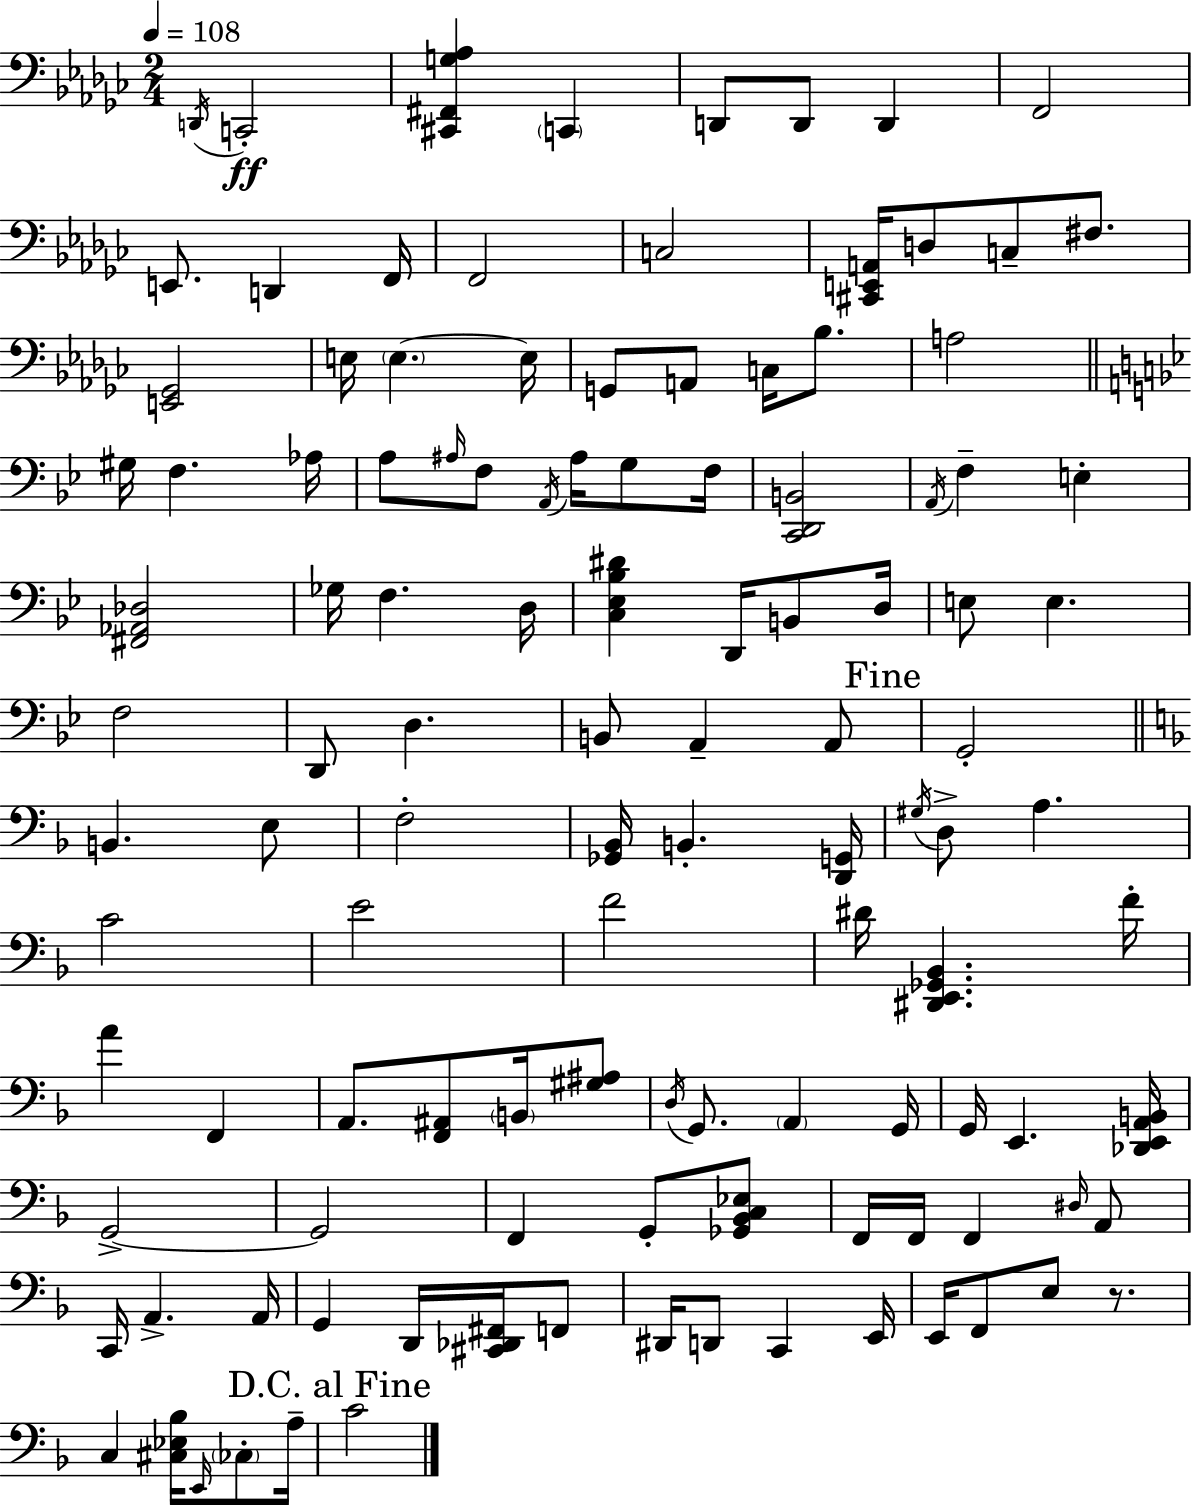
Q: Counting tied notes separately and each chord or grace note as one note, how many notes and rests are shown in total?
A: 116